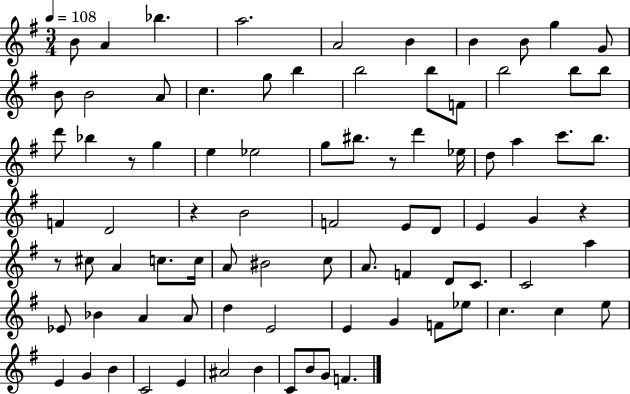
{
  \clef treble
  \numericTimeSignature
  \time 3/4
  \key g \major
  \tempo 4 = 108
  b'8 a'4 bes''4. | a''2. | a'2 b'4 | b'4 b'8 g''4 g'8 | \break b'8 b'2 a'8 | c''4. g''8 b''4 | b''2 b''8 f'8 | b''2 b''8 b''8 | \break d'''8 bes''4 r8 g''4 | e''4 ees''2 | g''8 bis''8. r8 d'''4 ees''16 | d''8 a''4 c'''8. b''8. | \break f'4 d'2 | r4 b'2 | f'2 e'8 d'8 | e'4 g'4 r4 | \break r8 cis''8 a'4 c''8. c''16 | a'8 bis'2 c''8 | a'8. f'4 d'8 c'8. | c'2 a''4 | \break ees'8 bes'4 a'4 a'8 | d''4 e'2 | e'4 g'4 f'8 ees''8 | c''4. c''4 e''8 | \break e'4 g'4 b'4 | c'2 e'4 | ais'2 b'4 | c'8 b'8 g'8 f'4. | \break \bar "|."
}